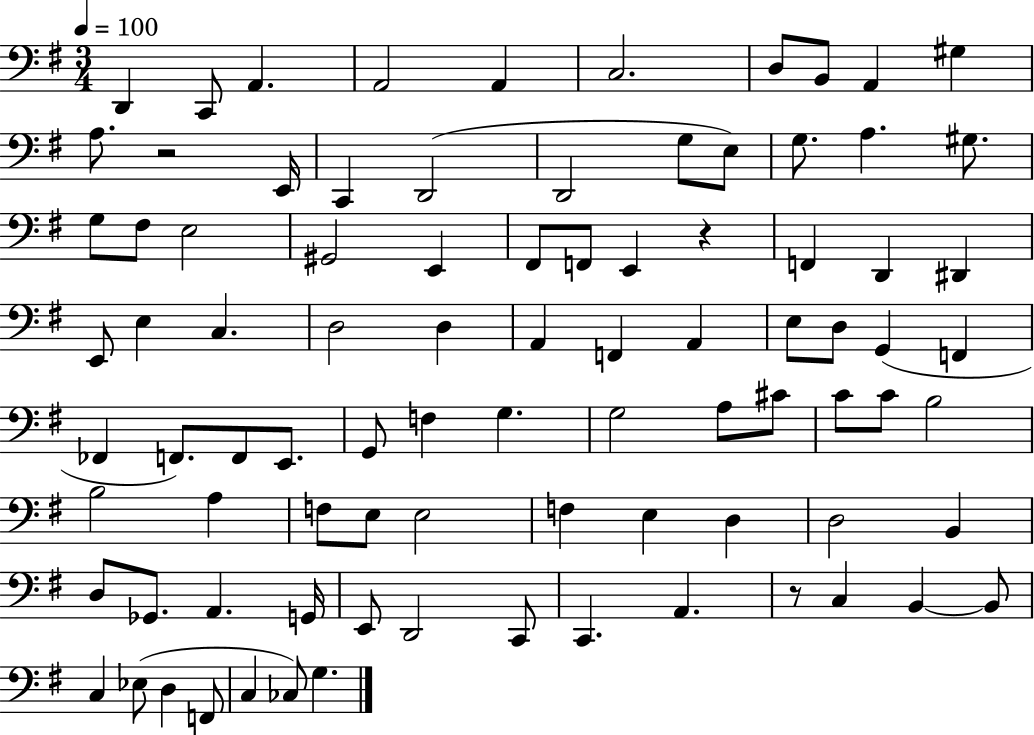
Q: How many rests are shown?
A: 3